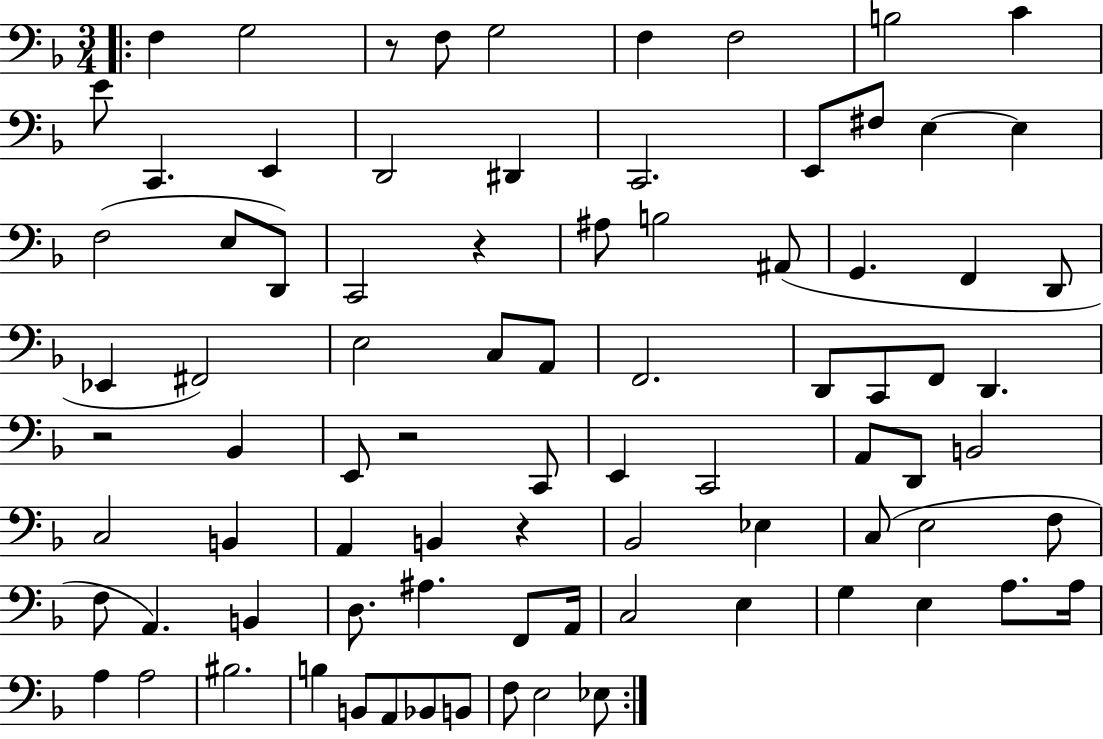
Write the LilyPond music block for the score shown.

{
  \clef bass
  \numericTimeSignature
  \time 3/4
  \key f \major
  \repeat volta 2 { \bar ".|:" f4 g2 | r8 f8 g2 | f4 f2 | b2 c'4 | \break e'8 c,4. e,4 | d,2 dis,4 | c,2. | e,8 fis8 e4~ e4 | \break f2( e8 d,8) | c,2 r4 | ais8 b2 ais,8( | g,4. f,4 d,8 | \break ees,4 fis,2) | e2 c8 a,8 | f,2. | d,8 c,8 f,8 d,4. | \break r2 bes,4 | e,8 r2 c,8 | e,4 c,2 | a,8 d,8 b,2 | \break c2 b,4 | a,4 b,4 r4 | bes,2 ees4 | c8( e2 f8 | \break f8 a,4.) b,4 | d8. ais4. f,8 a,16 | c2 e4 | g4 e4 a8. a16 | \break a4 a2 | bis2. | b4 b,8 a,8 bes,8 b,8 | f8 e2 ees8 | \break }
}